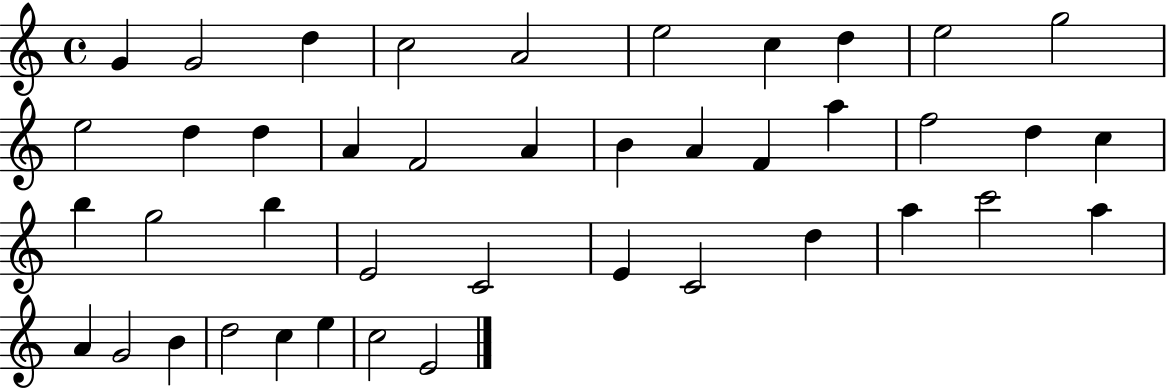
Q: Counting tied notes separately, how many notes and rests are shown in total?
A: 42